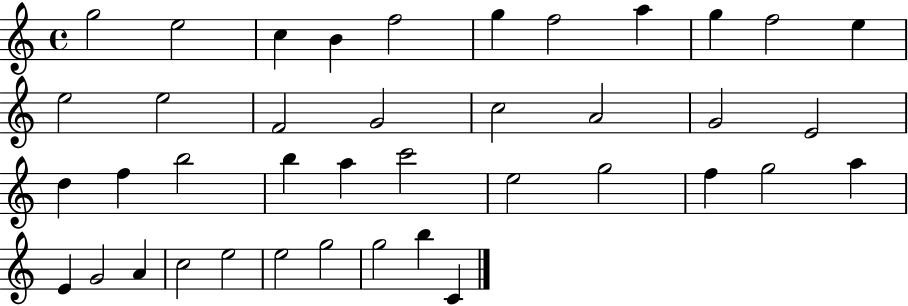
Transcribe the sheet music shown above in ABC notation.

X:1
T:
M:C
L:1/8
K:C
g4 e4 | c2 B2 f4 | g2 f4 a2 | g2 f4 e2 |
e4 e4 | F4 G4 | c4 A4 | G4 E4 |
d2 f2 b4 | b2 a2 c'4 | e4 g4 | f2 g4 a2 |
E2 G4 A2 | c4 e4 | e4 g4 | g4 b2 C2 |]